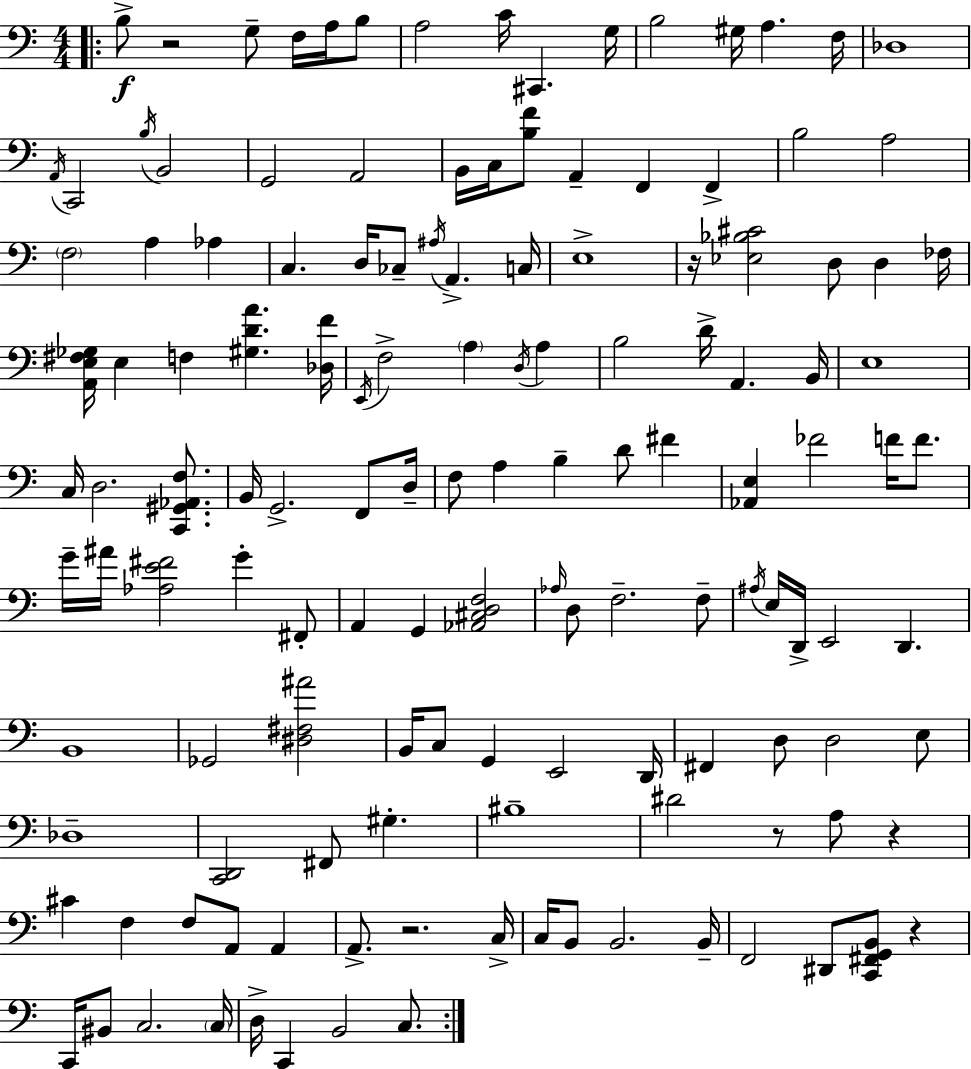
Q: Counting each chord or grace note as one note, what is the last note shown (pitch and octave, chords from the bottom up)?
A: C3